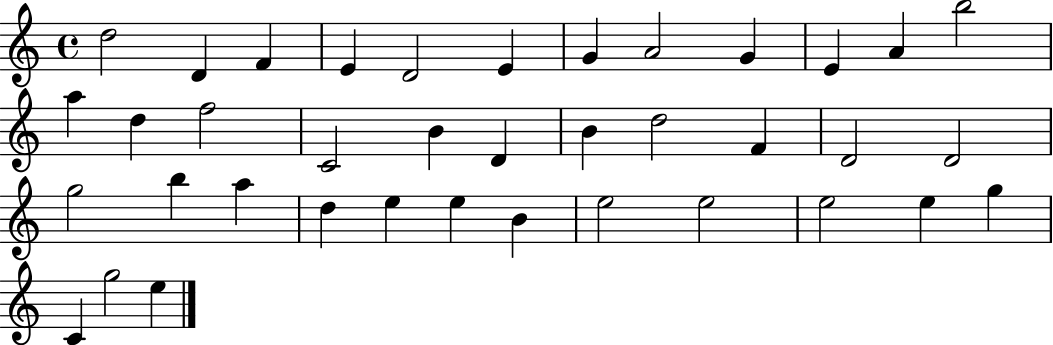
{
  \clef treble
  \time 4/4
  \defaultTimeSignature
  \key c \major
  d''2 d'4 f'4 | e'4 d'2 e'4 | g'4 a'2 g'4 | e'4 a'4 b''2 | \break a''4 d''4 f''2 | c'2 b'4 d'4 | b'4 d''2 f'4 | d'2 d'2 | \break g''2 b''4 a''4 | d''4 e''4 e''4 b'4 | e''2 e''2 | e''2 e''4 g''4 | \break c'4 g''2 e''4 | \bar "|."
}